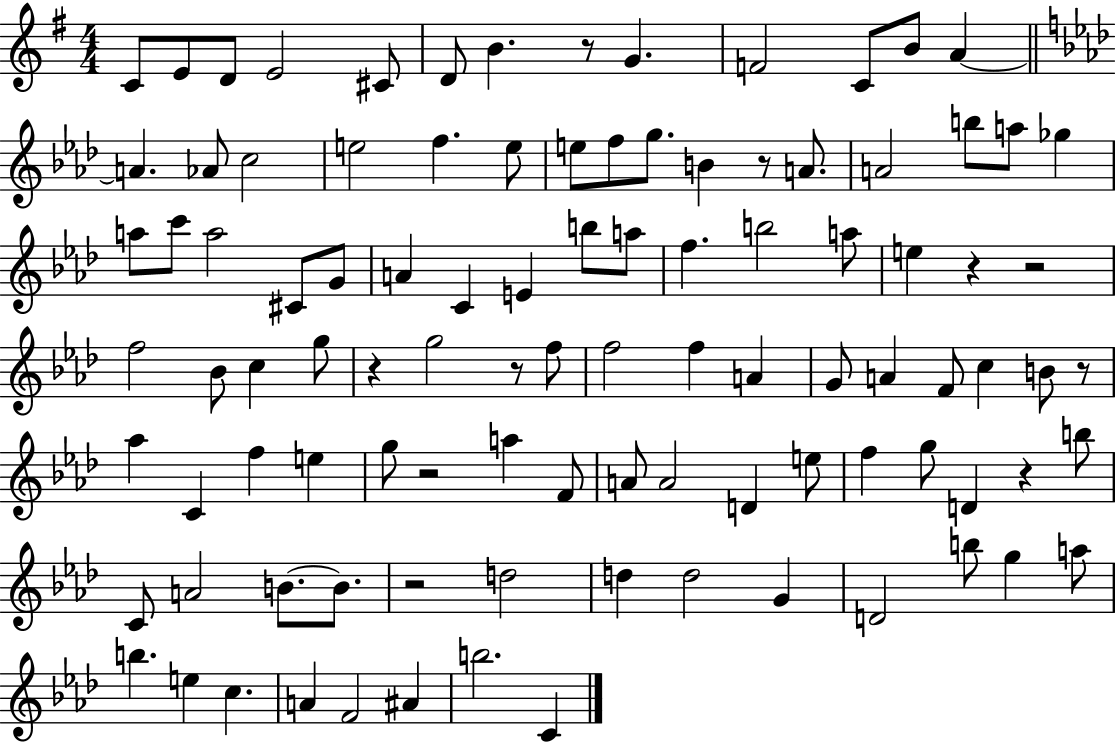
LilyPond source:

{
  \clef treble
  \numericTimeSignature
  \time 4/4
  \key g \major
  c'8 e'8 d'8 e'2 cis'8 | d'8 b'4. r8 g'4. | f'2 c'8 b'8 a'4~ | \bar "||" \break \key aes \major a'4. aes'8 c''2 | e''2 f''4. e''8 | e''8 f''8 g''8. b'4 r8 a'8. | a'2 b''8 a''8 ges''4 | \break a''8 c'''8 a''2 cis'8 g'8 | a'4 c'4 e'4 b''8 a''8 | f''4. b''2 a''8 | e''4 r4 r2 | \break f''2 bes'8 c''4 g''8 | r4 g''2 r8 f''8 | f''2 f''4 a'4 | g'8 a'4 f'8 c''4 b'8 r8 | \break aes''4 c'4 f''4 e''4 | g''8 r2 a''4 f'8 | a'8 a'2 d'4 e''8 | f''4 g''8 d'4 r4 b''8 | \break c'8 a'2 b'8.~ b'8. | r2 d''2 | d''4 d''2 g'4 | d'2 b''8 g''4 a''8 | \break b''4. e''4 c''4. | a'4 f'2 ais'4 | b''2. c'4 | \bar "|."
}